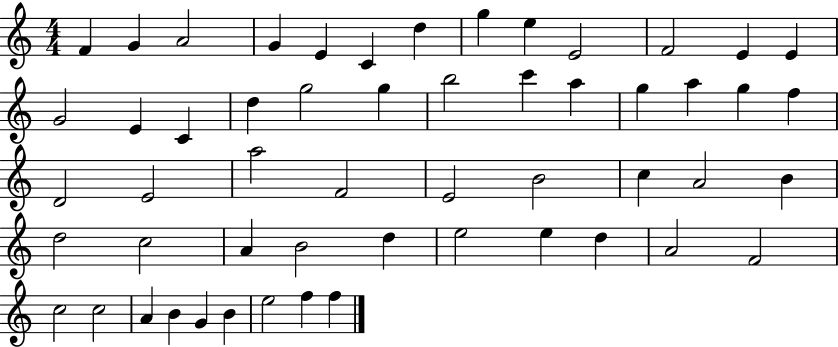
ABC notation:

X:1
T:
M:4/4
L:1/8
K:C
F2 G2 A4 | G2 E2 C2 d2 | g2 e2 E4 | F4 E2 E2 |
G4 E2 C2 | d2 g4 g2 | b4 c'2 a2 | g2 a2 g2 f2 |
D4 E4 | a4 F4 | E4 B4 | c2 A4 B2 |
d4 c4 | A2 B4 d2 | e4 e2 d2 | A4 F4 |
c4 c4 | A2 B2 G2 B2 | e4 f2 f2 |]